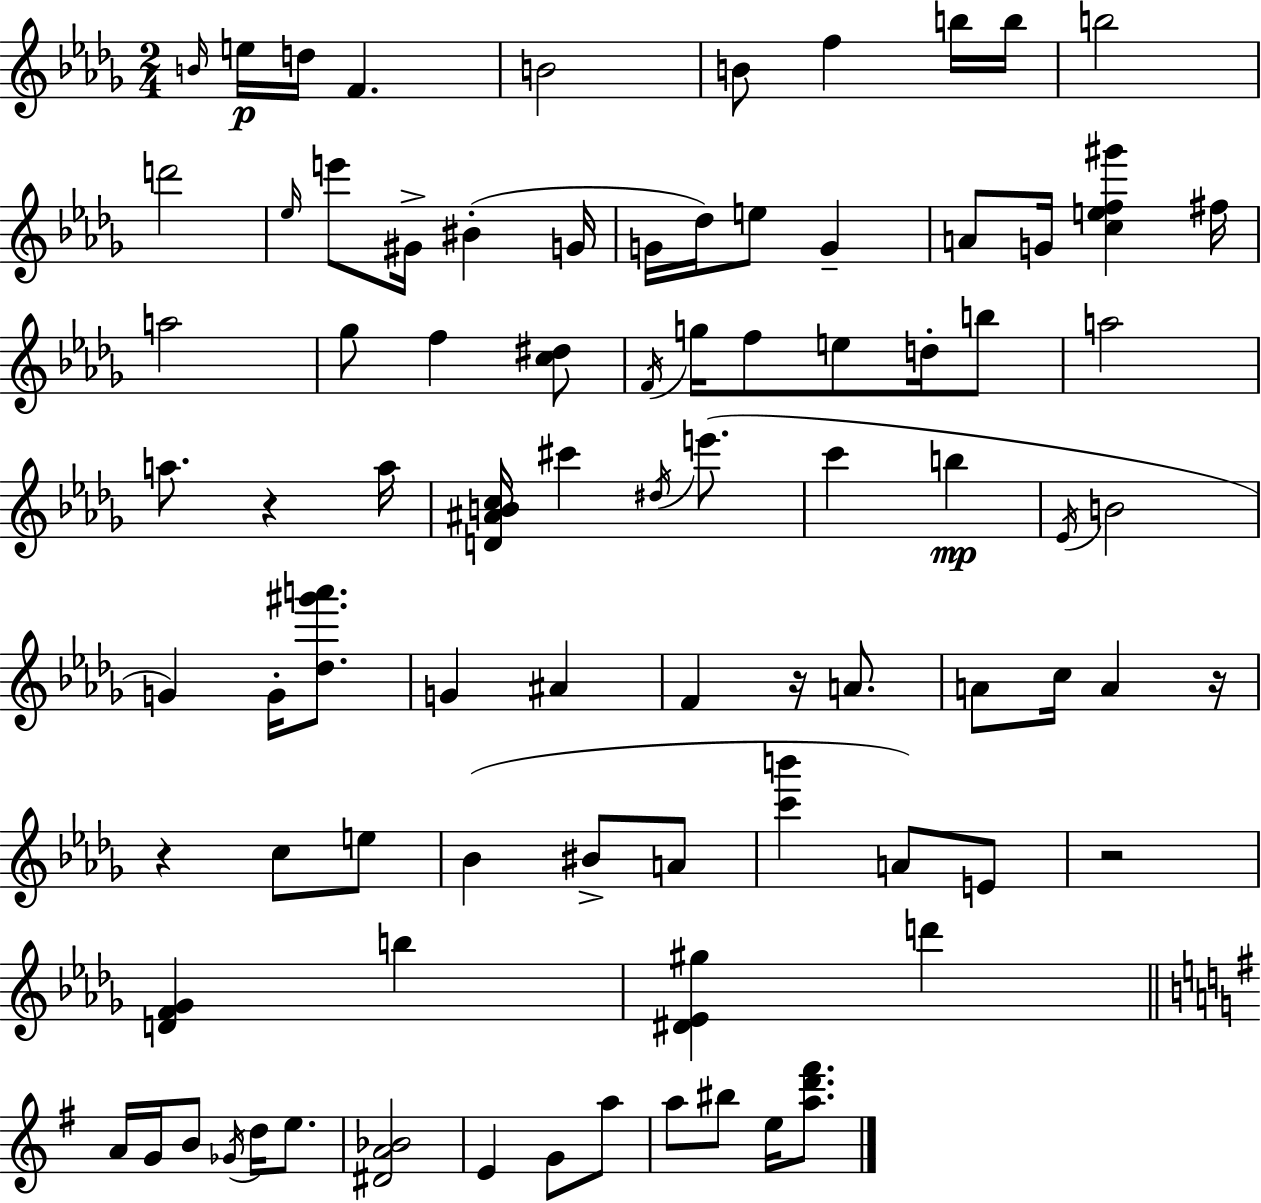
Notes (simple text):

{B4/s} E5/s D5/s F4/q. B4/h B4/e F5/q B5/s B5/s B5/h D6/h {Eb5/s} E6/e G#4/s B#4/q G4/s G4/s Db5/s E5/e G4/q A4/e G4/s [C5,E5,F5,G#6]/q F#5/s A5/h Gb5/e F5/q [C5,D#5]/e {F4/s} G5/s F5/e E5/e D5/s B5/e A5/h A5/e. R/q A5/s [D4,A#4,B4,C5]/s C#6/q {D#5/s} E6/e. C6/q B5/q {Eb4/s} B4/h G4/q G4/s [Db5,G#6,A6]/e. G4/q A#4/q F4/q R/s A4/e. A4/e C5/s A4/q R/s R/q C5/e E5/e Bb4/q B#4/e A4/e [C6,B6]/q A4/e E4/e R/h [D4,F4,Gb4]/q B5/q [D#4,Eb4,G#5]/q D6/q A4/s G4/s B4/e {Gb4/s} D5/s E5/e. [D#4,A4,Bb4]/h E4/q G4/e A5/e A5/e B#5/e E5/s [A5,D6,F#6]/e.